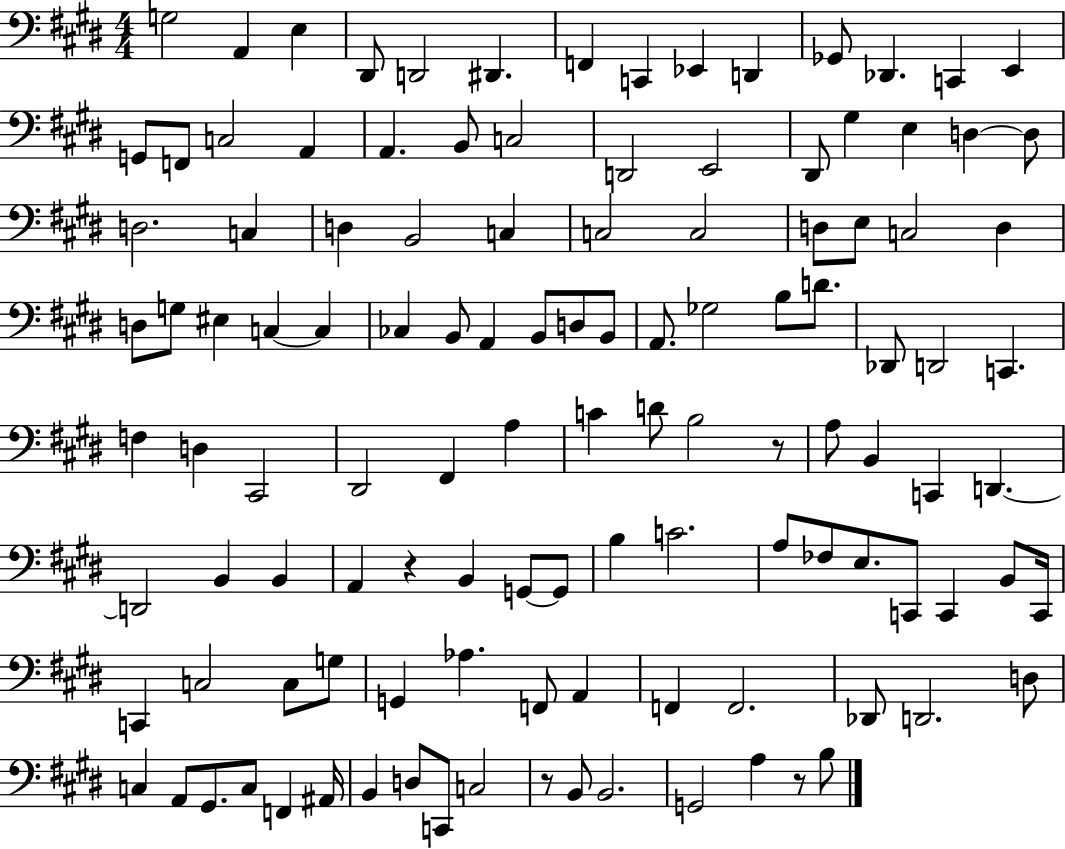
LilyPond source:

{
  \clef bass
  \numericTimeSignature
  \time 4/4
  \key e \major
  g2 a,4 e4 | dis,8 d,2 dis,4. | f,4 c,4 ees,4 d,4 | ges,8 des,4. c,4 e,4 | \break g,8 f,8 c2 a,4 | a,4. b,8 c2 | d,2 e,2 | dis,8 gis4 e4 d4~ d8 | \break d2. c4 | d4 b,2 c4 | c2 c2 | d8 e8 c2 d4 | \break d8 g8 eis4 c4~ c4 | ces4 b,8 a,4 b,8 d8 b,8 | a,8. ges2 b8 d'8. | des,8 d,2 c,4. | \break f4 d4 cis,2 | dis,2 fis,4 a4 | c'4 d'8 b2 r8 | a8 b,4 c,4 d,4.~ | \break d,2 b,4 b,4 | a,4 r4 b,4 g,8~ g,8 | b4 c'2. | a8 fes8 e8. c,8 c,4 b,8 c,16 | \break c,4 c2 c8 g8 | g,4 aes4. f,8 a,4 | f,4 f,2. | des,8 d,2. d8 | \break c4 a,8 gis,8. c8 f,4 ais,16 | b,4 d8 c,8 c2 | r8 b,8 b,2. | g,2 a4 r8 b8 | \break \bar "|."
}